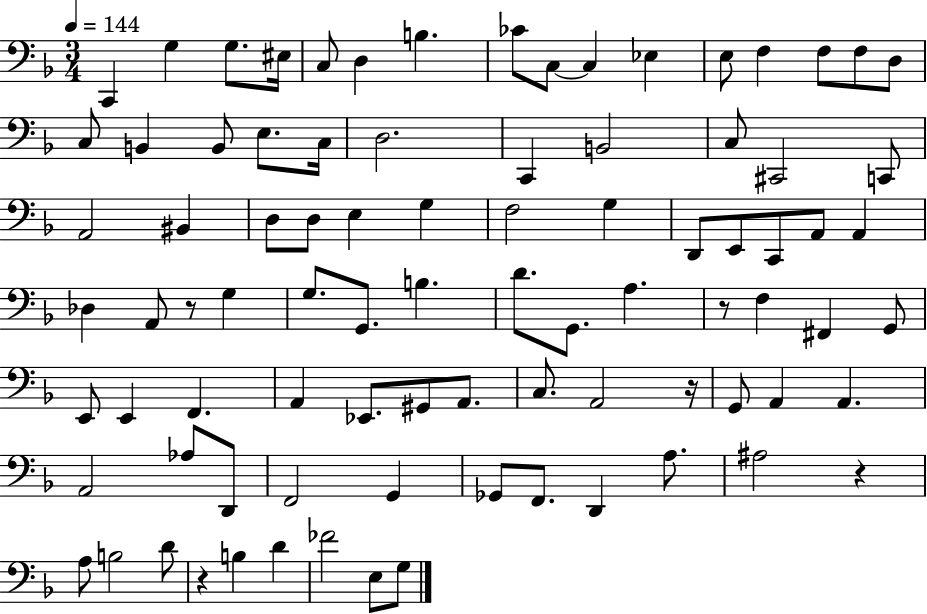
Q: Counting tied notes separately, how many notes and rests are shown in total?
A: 87